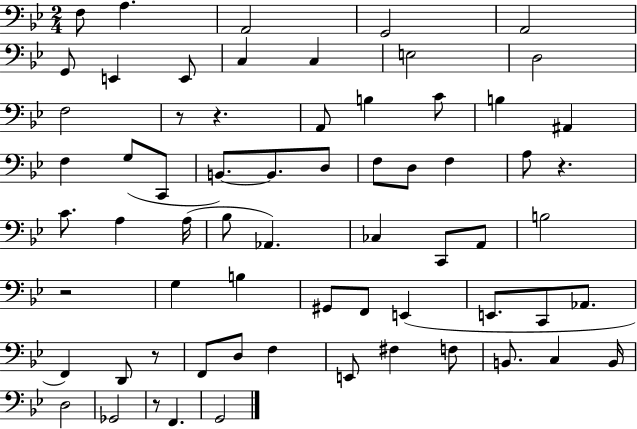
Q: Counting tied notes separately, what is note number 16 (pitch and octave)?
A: C4